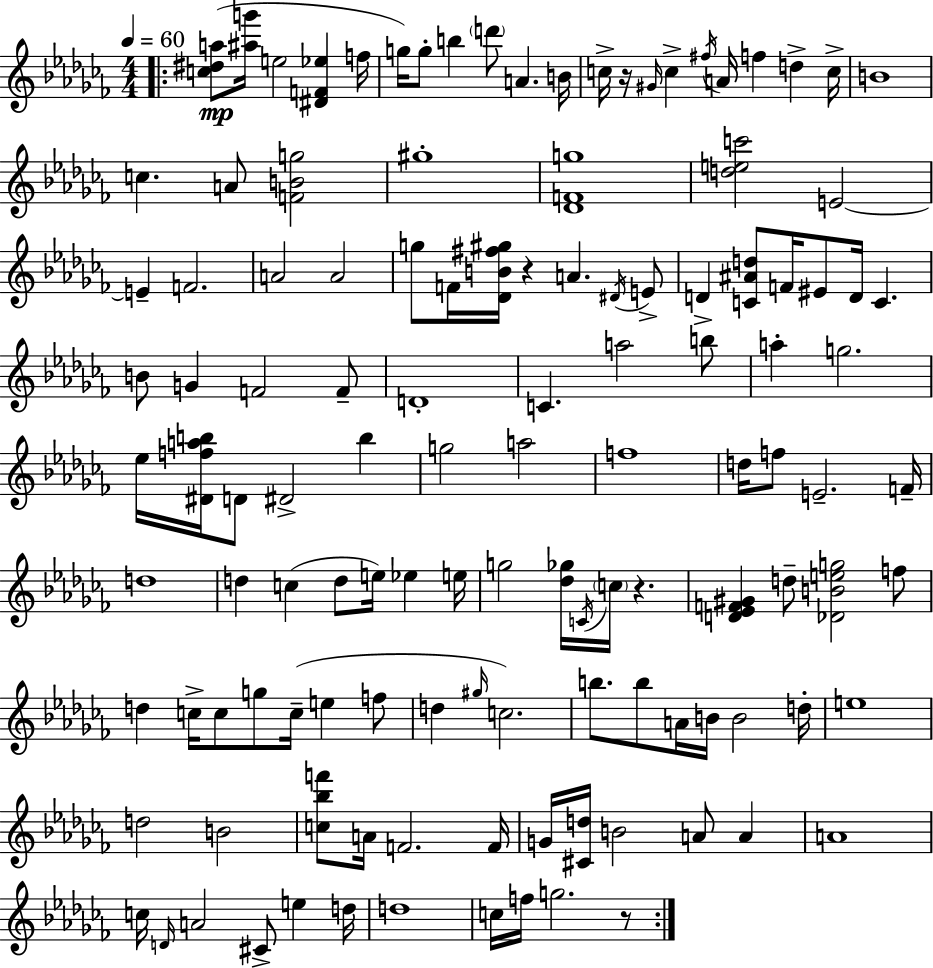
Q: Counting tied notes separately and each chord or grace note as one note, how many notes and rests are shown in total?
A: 123